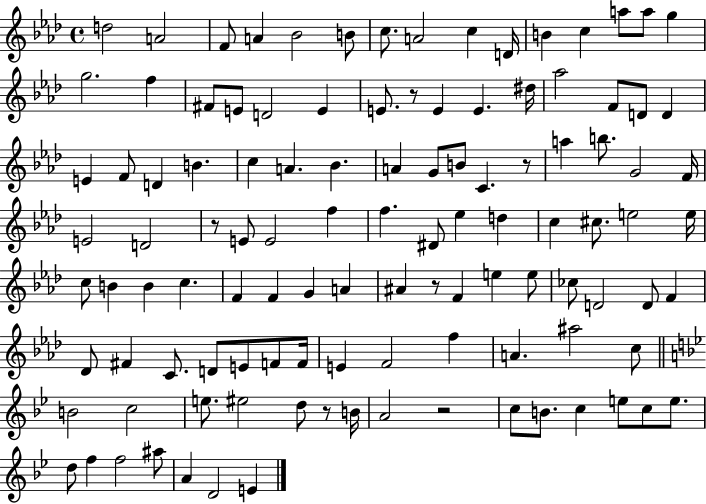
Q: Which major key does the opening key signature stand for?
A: Ab major